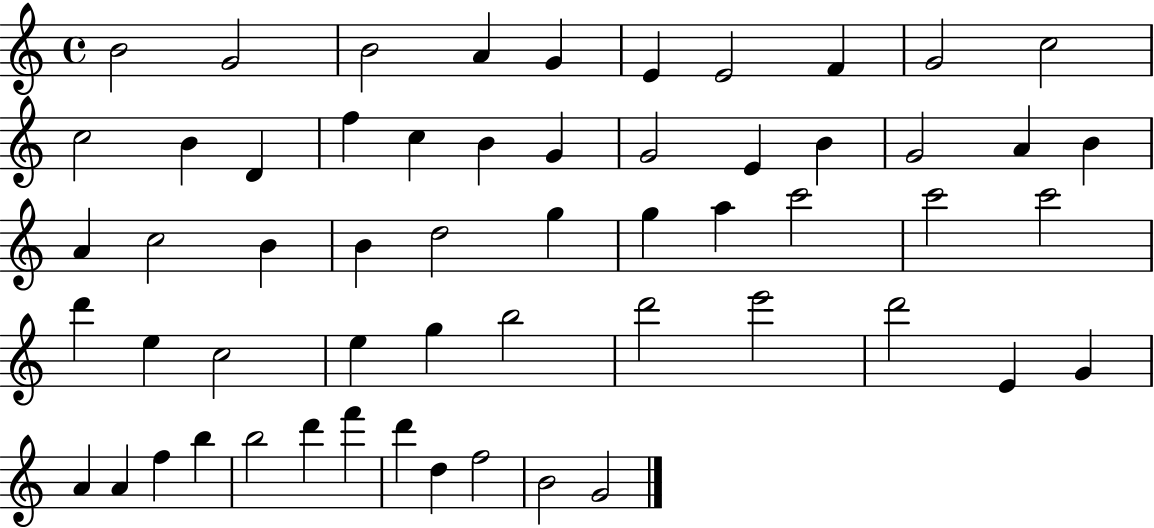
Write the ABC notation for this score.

X:1
T:
M:C
L:1/8
K:C
B4 G4 | B4 A2 G2 | E2 E4 F2 | G4 c4 |
c4 B2 D2 | f2 c2 B2 G2 | G4 E2 B2 | G4 A2 B2 |
A2 c4 B2 | B2 d4 g2 | g2 a2 c'4 | c'4 c'4 |
d'2 e2 c4 | e2 g2 b4 | d'4 e'4 | d'4 E2 G2 |
A2 A2 f2 b2 | b4 d'2 f'2 | d'2 d2 f4 | B4 G4 |]